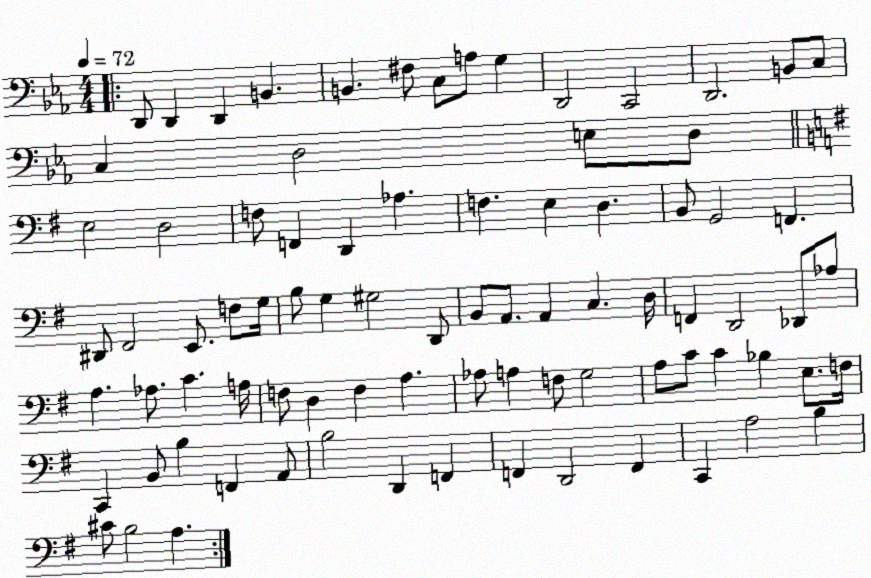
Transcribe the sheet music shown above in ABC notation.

X:1
T:
M:4/4
L:1/8
Q:1/4=72
K:Eb clef=bass
|: D,, D,,2 D,,2 =B,,3 | =B,,3 ^F, C, =A, G,2 | D,,4 C,,4 | D,,6 =B,, C, |
C,2 D,4 =E, D, ||
K:G clef=bass
E,4 D,4 | =F, =F,,2 D,,2 _A,3 | =F,3 E,2 D,3 | B,, G,,4 =F,,3 |
^D,, F,,4 E,,3/2 =F, G,/2 | B, G,2 ^G,4 D,, | B,, A,,3/2 A,,2 C,3 D,/2 | =F,,2 D,,4 _D,, _A, |
A,3 _A,3/2 C3 =A,/2 | =F, D,2 =F,2 A,3 | _A, =A,2 =F, G,4 | A, C C2 _B,2 E,3/2 =F,/2 |
C,,2 B,, B,2 =F,,2 A,, | B,4 D,,2 =F,,2 | =F,,2 D,,4 =F,,2 | C,,2 A,4 B,2 |
^C B,4 A,3 :|